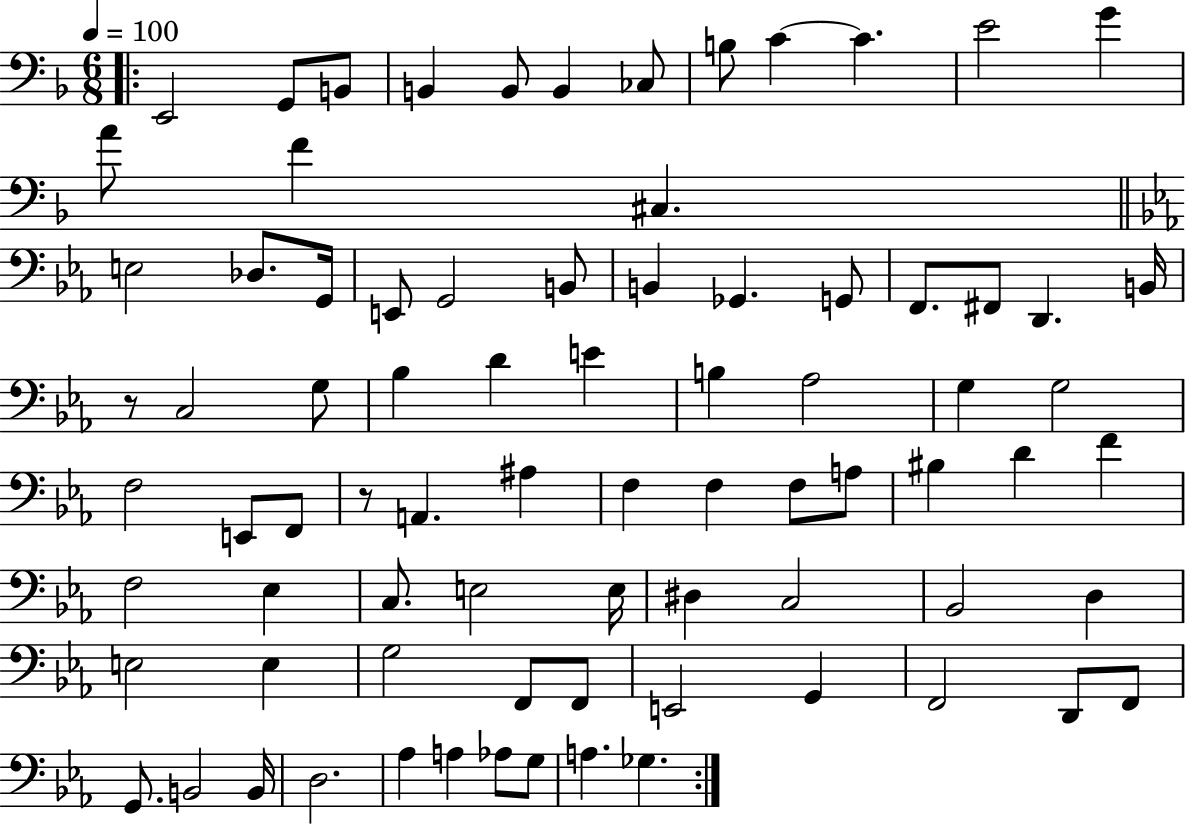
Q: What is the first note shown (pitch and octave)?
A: E2